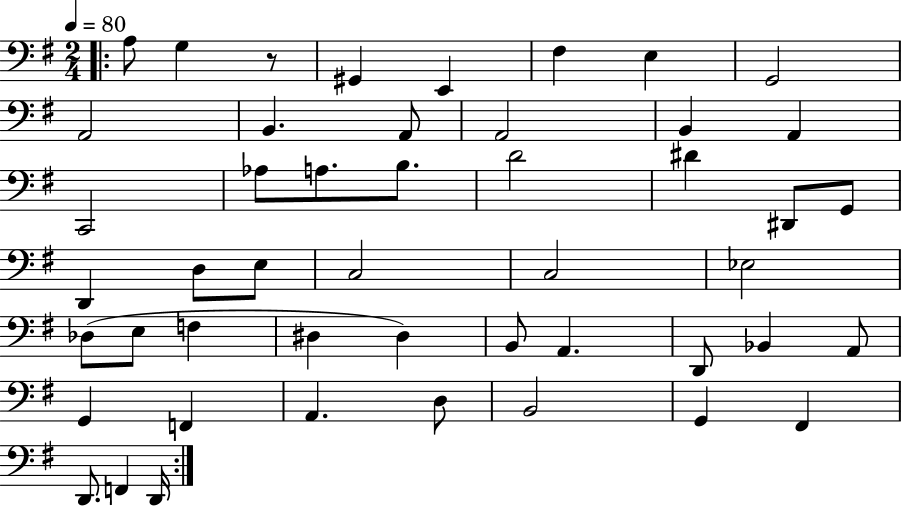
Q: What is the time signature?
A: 2/4